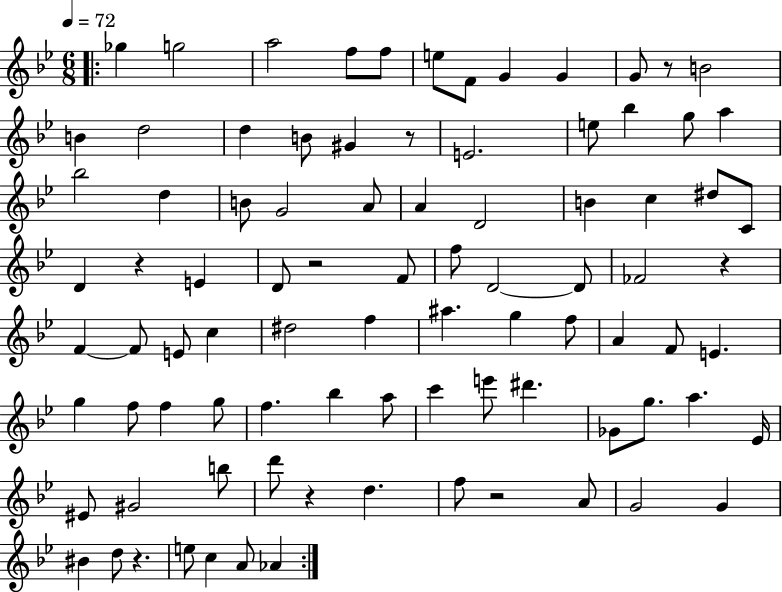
X:1
T:
M:6/8
L:1/8
Q:1/4=72
K:Bb
|: _g2 =g4 | a4 f f | =e F G2 G2 | G z =B4 |
=B2 d4 | d2 =B ^G2 z | =E6 | =e b2 g a2 |
b4 d2 | =B G4 A | A2 D4 | =B2 c2 ^d C |
D2 z2 =E2 | D z4 F | f D4- D | _F4 z2 |
F2- F =E c2 | ^d4 f2 | ^a3 g2 f | A2 F =E3 |
g2 f f2 g | f3 b2 a | c'2 =e' ^d'3 | _G =g3/2 a3 E/2 |
^E ^G4 =b | d' z2 d3 | f z4 A | G4 G2 |
^B2 d z3 | =e c2 A _A2 :|